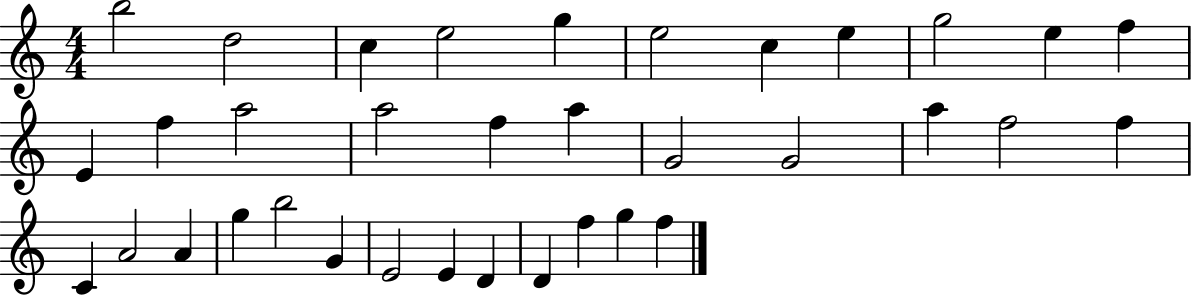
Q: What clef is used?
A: treble